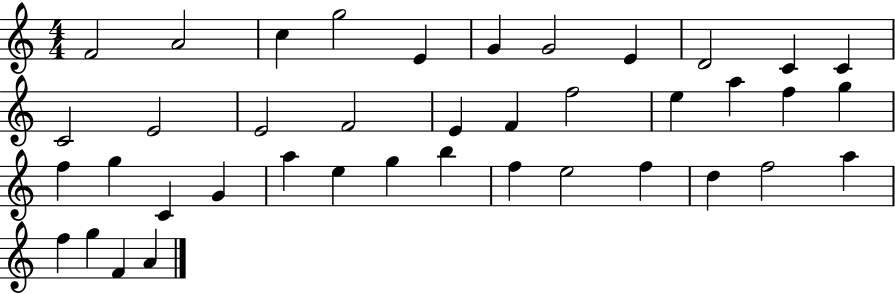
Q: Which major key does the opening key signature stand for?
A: C major